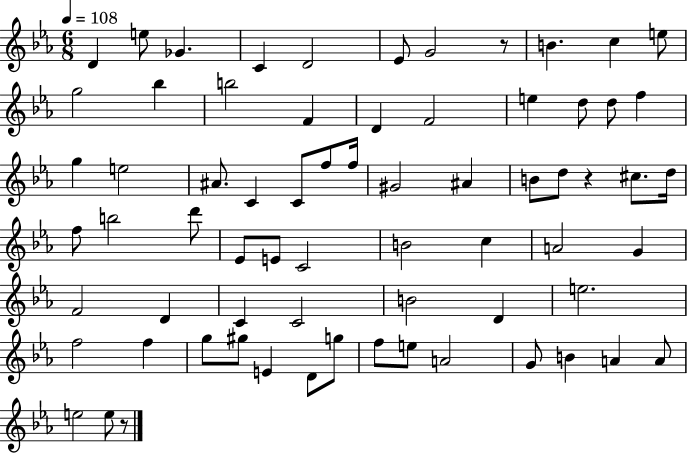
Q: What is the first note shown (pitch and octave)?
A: D4